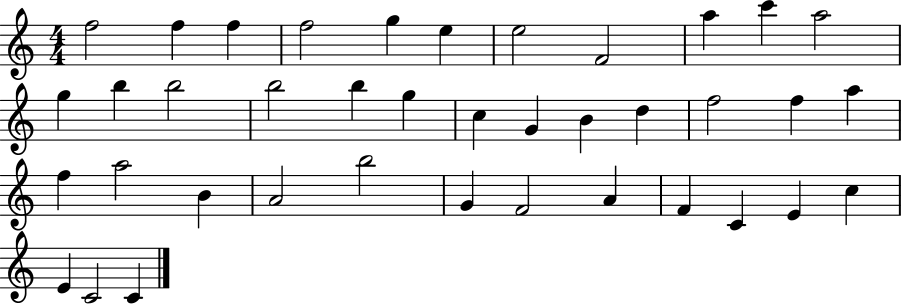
X:1
T:
M:4/4
L:1/8
K:C
f4 f2 f2 | f4 g2 e2 | e4 F4 | a2 c'2 a4 |
g2 b2 b4 | b4 b2 g2 | c2 G2 B2 d2 | f4 f2 a2 |
f2 a4 B2 | A4 b4 | G2 F4 A2 | F2 C2 E2 c2 |
E2 C4 C2 |]